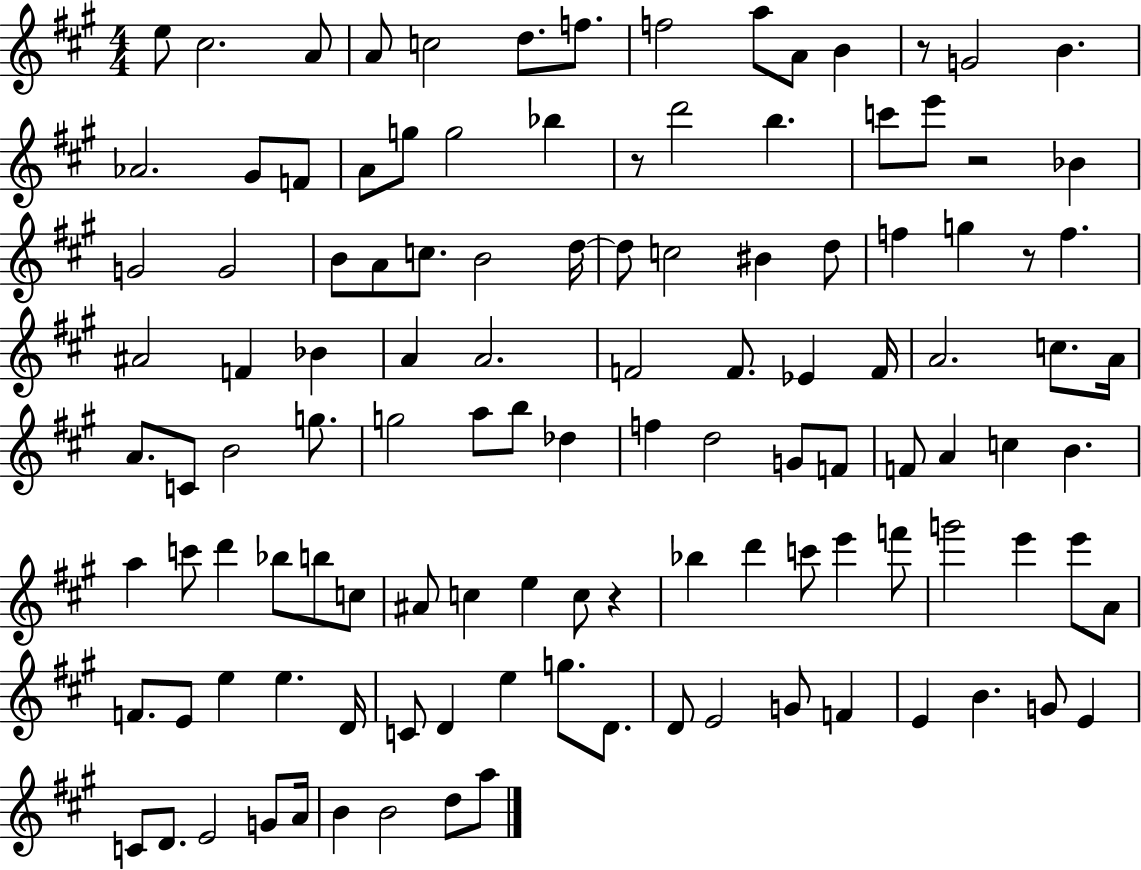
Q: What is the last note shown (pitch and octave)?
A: A5